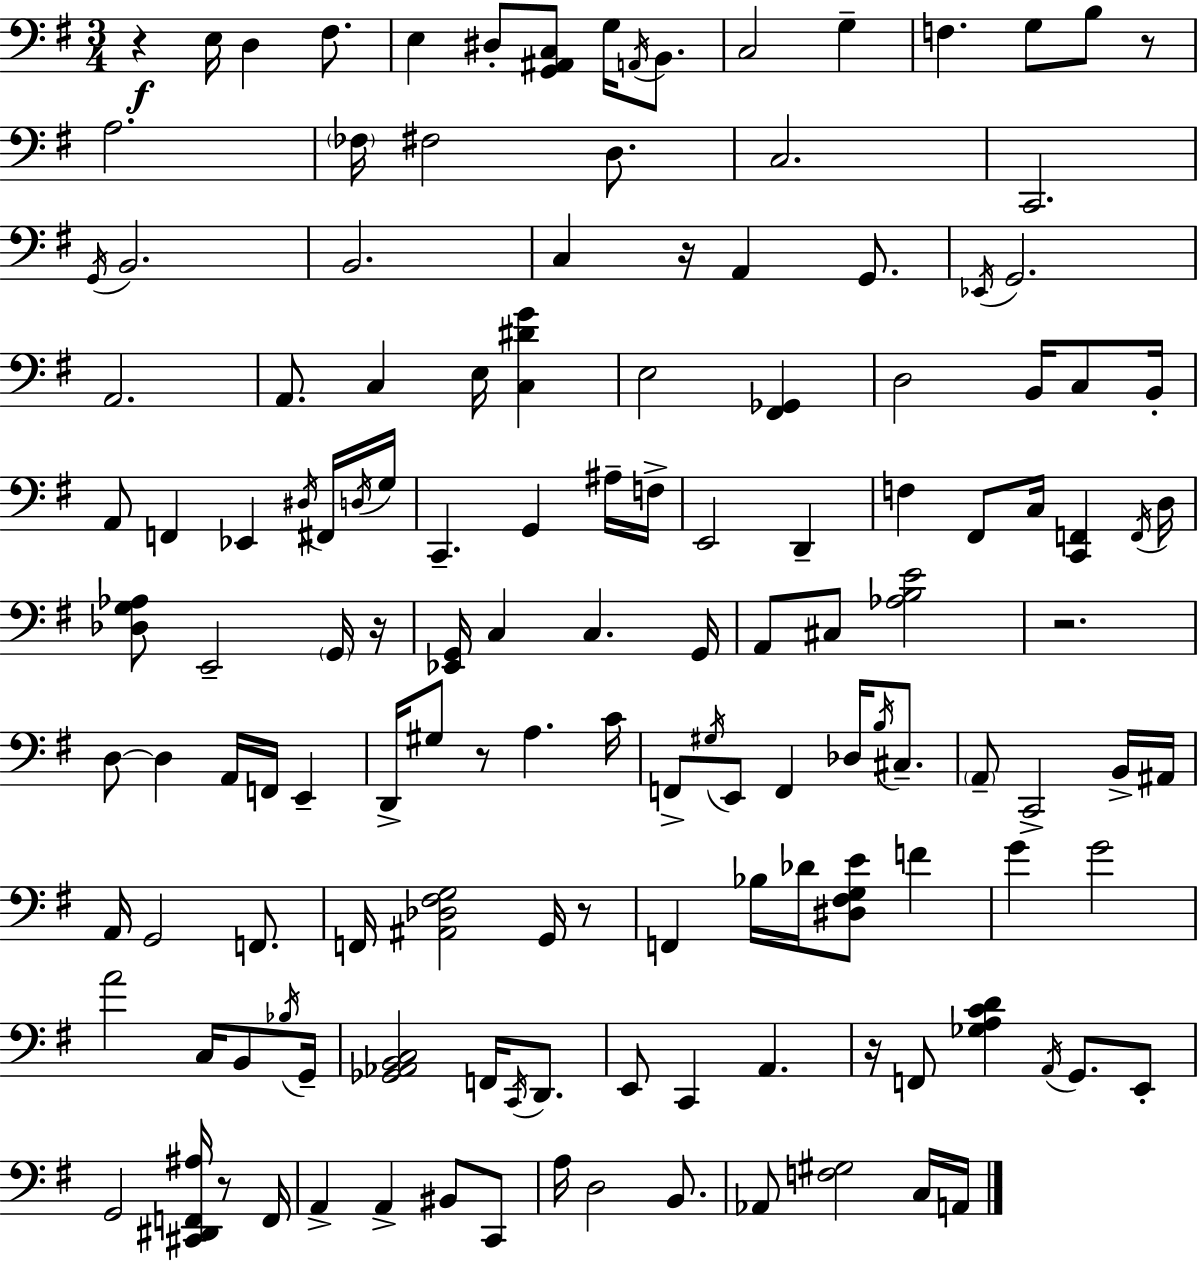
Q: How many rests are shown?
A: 9